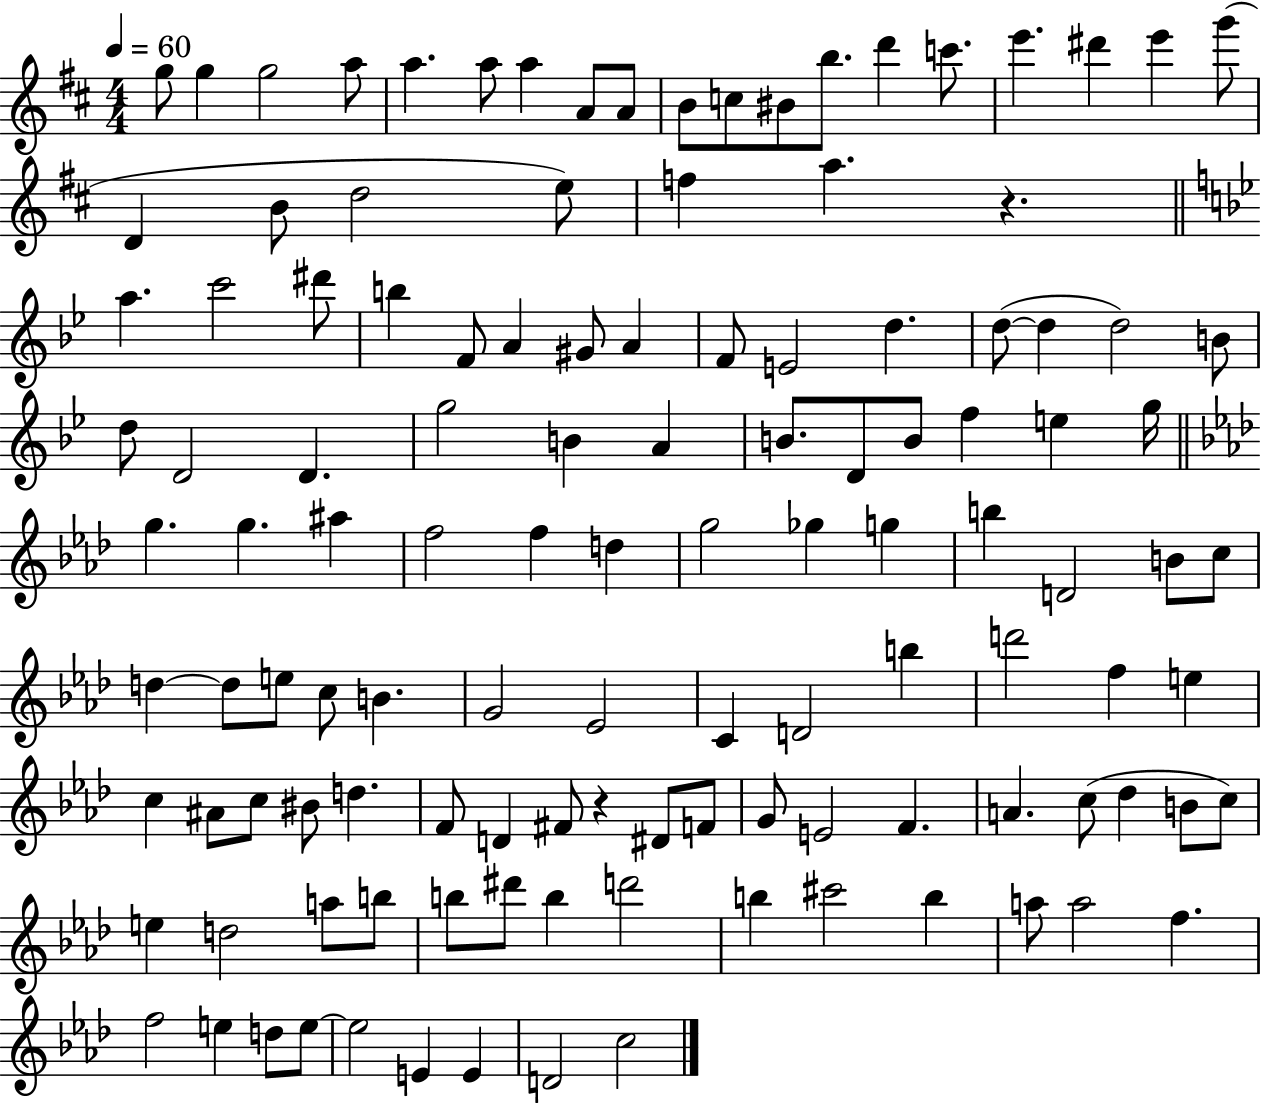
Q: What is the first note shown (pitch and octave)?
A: G5